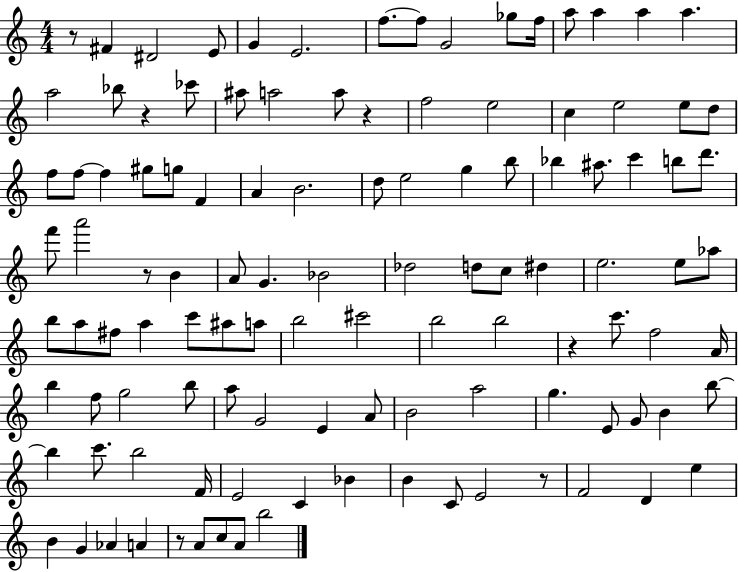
X:1
T:
M:4/4
L:1/8
K:C
z ^F2 ^D4 E | G2 E6 | f3/2- f G4 _g f/2 | a a2 a2 a3 |
a4 _b z2 _c' | ^a =a4 =a z2 | f4 e4 | c2 e4 e d |
f f- f2 ^g =g F2 | A2 B6 | d e4 g2 b | _b2 ^a3/2 c'2 =b d'3/2 |
f' a'4 z B2 | A G3 _B4 | _d4 =d c ^d2 | e6 e _a |
b a ^f a2 c' ^a =a | b4 ^c'4 | b4 b4 | z2 c'3/2 f4 A/2 |
b2 f g4 b | a G4 E2 A | B4 a4 | g3 E G B2 b- |
b2 c'3/2 b4 F/2 | E4 C2 _B2 | B2 C E4 z | F4 D2 e2 |
B2 G2 _A2 =A2 | z A c A b4 |]